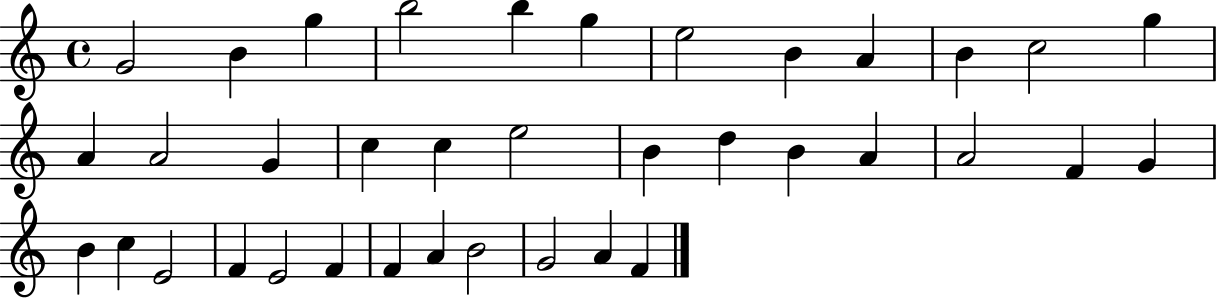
{
  \clef treble
  \time 4/4
  \defaultTimeSignature
  \key c \major
  g'2 b'4 g''4 | b''2 b''4 g''4 | e''2 b'4 a'4 | b'4 c''2 g''4 | \break a'4 a'2 g'4 | c''4 c''4 e''2 | b'4 d''4 b'4 a'4 | a'2 f'4 g'4 | \break b'4 c''4 e'2 | f'4 e'2 f'4 | f'4 a'4 b'2 | g'2 a'4 f'4 | \break \bar "|."
}